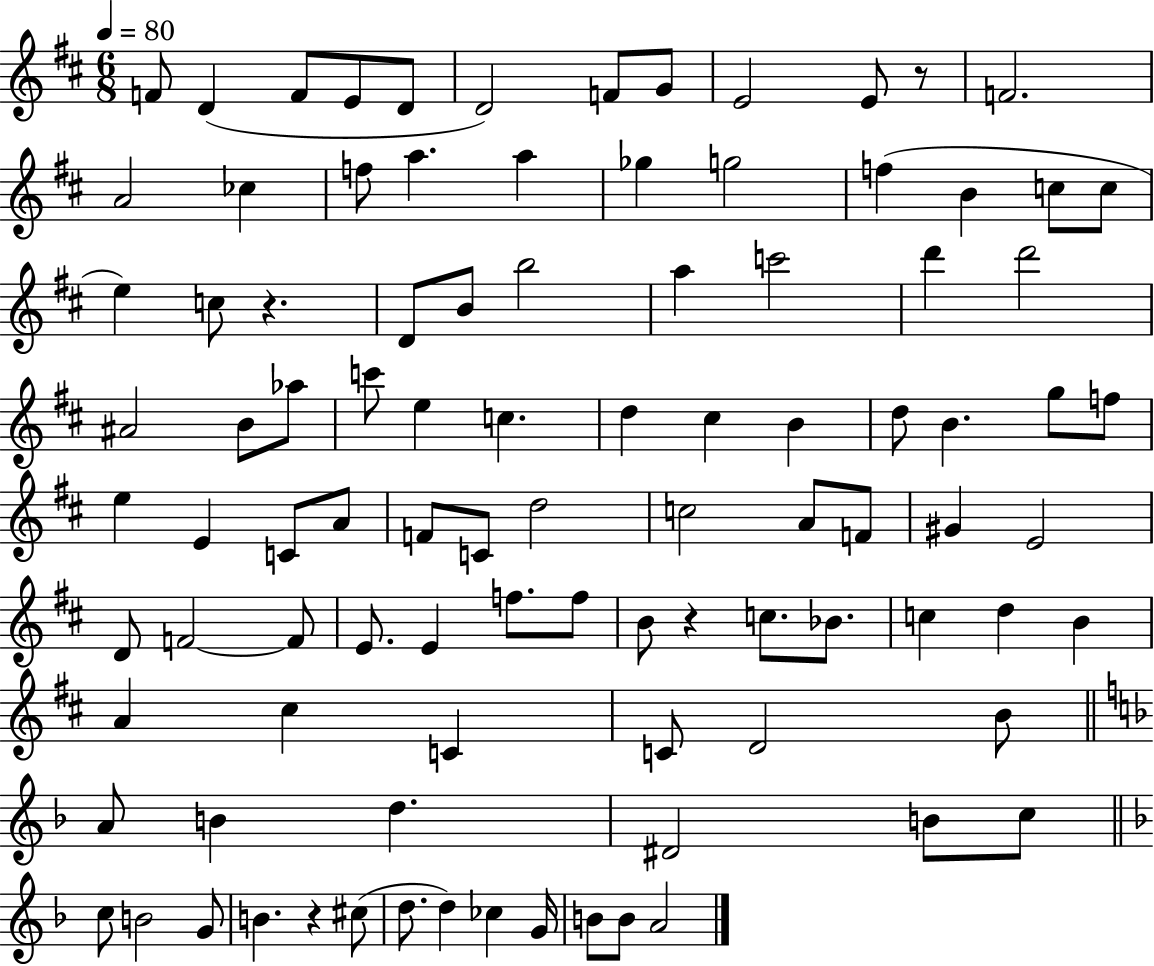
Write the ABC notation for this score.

X:1
T:
M:6/8
L:1/8
Q:1/4=80
K:D
=F (D2 =F E D | D4) =F G | E4 E z | =F6 |
A4 _c2 | =f a3 a2 | _g2 =g4 | (=f2 B2 =c =c |
e2) =c z3 | D B b4 | a2 =c'4 | d'2 d'4 |
^A4 B _a | =c' e2 =c3 | d2 c2 B2 | d B3 g =f |
e2 E2 =C A | =F =C d4 | =c4 A =F | ^G2 E4 |
D =F4- =F | E3/2 E2 =f3/2 =f | B z2 =c3/2 _B3/2 | =c2 d2 B2 |
A2 c2 =C2 | =C D4 B ||
K:Dm
A =B2 d3 | ^D4 =B c ||
K:F
c =B4 G | =B3 z2 (^c | d3/2 d2) _c2 G/2 | =B =B A4 |]